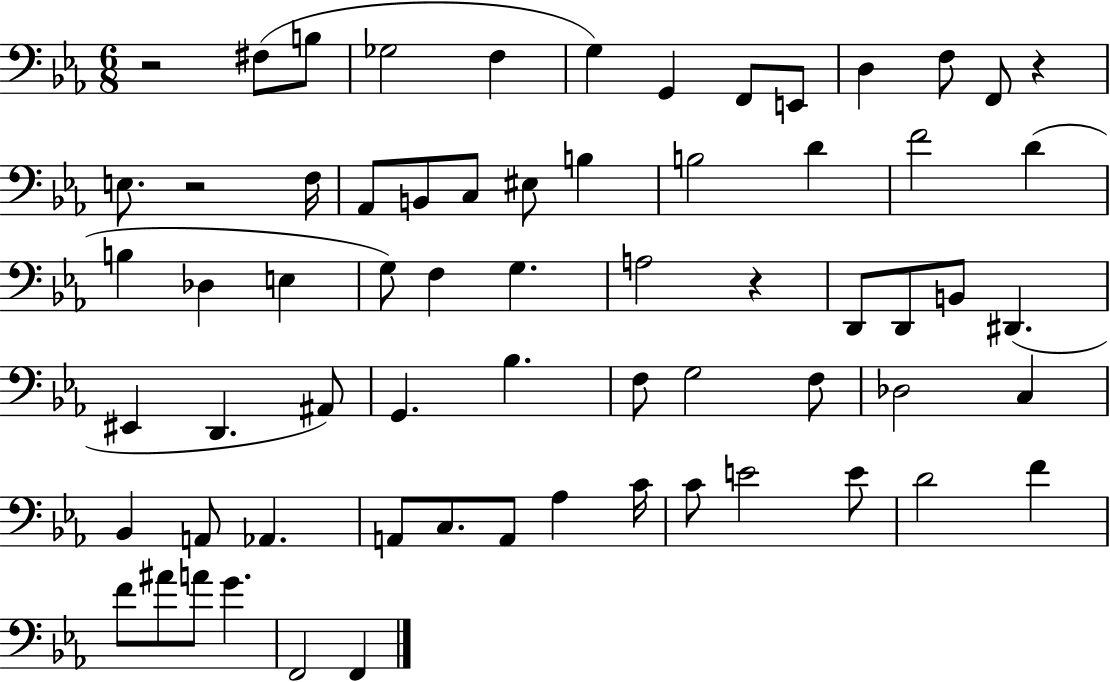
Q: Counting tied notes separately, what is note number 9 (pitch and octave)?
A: D3